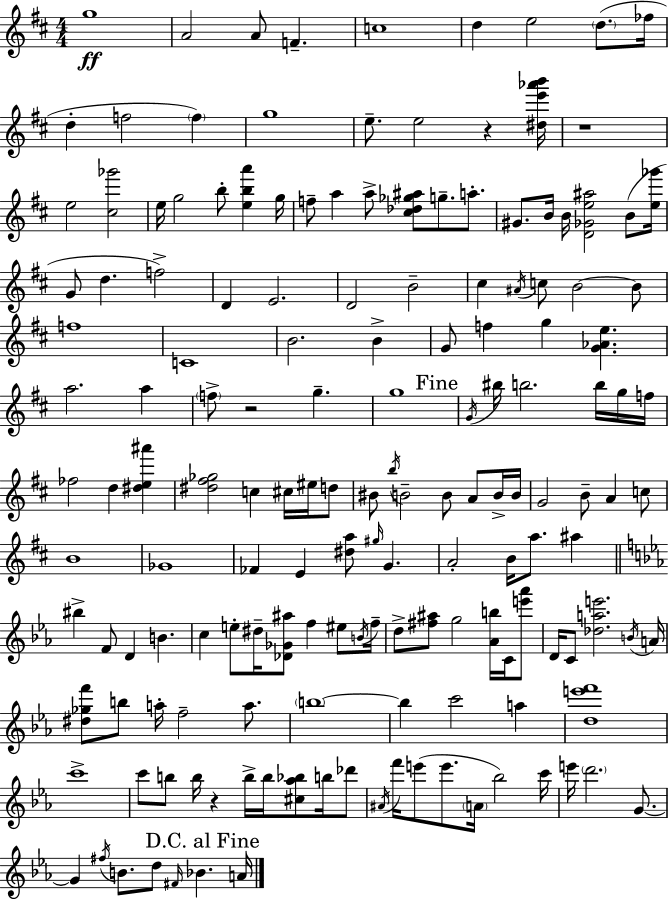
G5/w A4/h A4/e F4/q. C5/w D5/q E5/h D5/e. Fb5/s D5/q F5/h F5/q G5/w E5/e. E5/h R/q [D#5,E6,Ab6,B6]/s R/w E5/h [C#5,Gb6]/h E5/s G5/h B5/e [E5,B5,A6]/q G5/s F5/e A5/q A5/e [C#5,Db5,Gb5,A#5]/e G5/e. A5/e. G#4/e. B4/s B4/s [D4,Gb4,E5,A#5]/h B4/e [E5,Gb6]/s G4/e D5/q. F5/h D4/q E4/h. D4/h B4/h C#5/q {A#4/s} C5/e B4/h B4/e F5/w C4/w B4/h. B4/q G4/e F5/q G5/q [G4,Ab4,E5]/q. A5/h. A5/q F5/e R/h G5/q. G5/w {G4/s} B#5/s B5/h. B5/s G5/s F5/s Fb5/h D5/q [D#5,E5,A#6]/q [D#5,F#5,Gb5]/h C5/q C#5/s E#5/s D5/e B#4/e {B5/s} B4/h B4/e A4/e B4/s B4/s G4/h B4/e A4/q C5/e B4/w Gb4/w Fb4/q E4/q [D#5,A5]/e {G#5/s} G4/q. A4/h B4/s A5/e. A#5/q B#5/q F4/e D4/q B4/q. C5/q E5/e D#5/s [Db4,Gb4,A#5]/e F5/q E#5/e {B4/s} F5/s D5/e [F#5,A#5]/e G5/h [Ab4,B5]/s C4/s [E6,Ab6]/e D4/s C4/e [Db5,A5,E6]/h. {B4/s} A4/s [D#5,Gb5,F6]/e B5/e A5/s F5/h A5/e. B5/w B5/q C6/h A5/q [D5,E6,F6]/w C6/w C6/e B5/e B5/s R/q B5/s B5/s [C#5,Ab5,Bb5]/e B5/s Db6/e {A#4/s} F6/s E6/e E6/e. A4/s Bb5/h C6/s E6/s D6/h. G4/e. G4/q {F#5/s} B4/e. D5/e {F#4/s} Bb4/q. A4/s